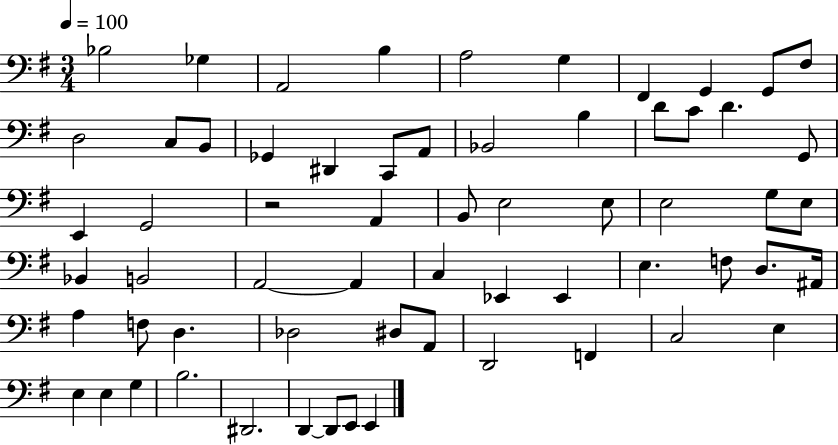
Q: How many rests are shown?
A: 1